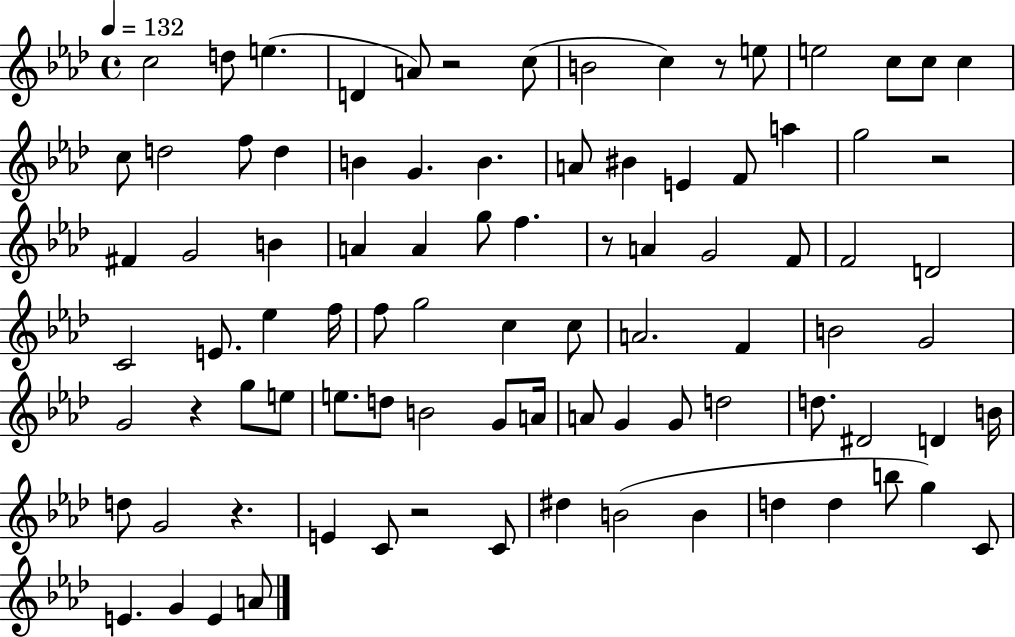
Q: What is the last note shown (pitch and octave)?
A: A4